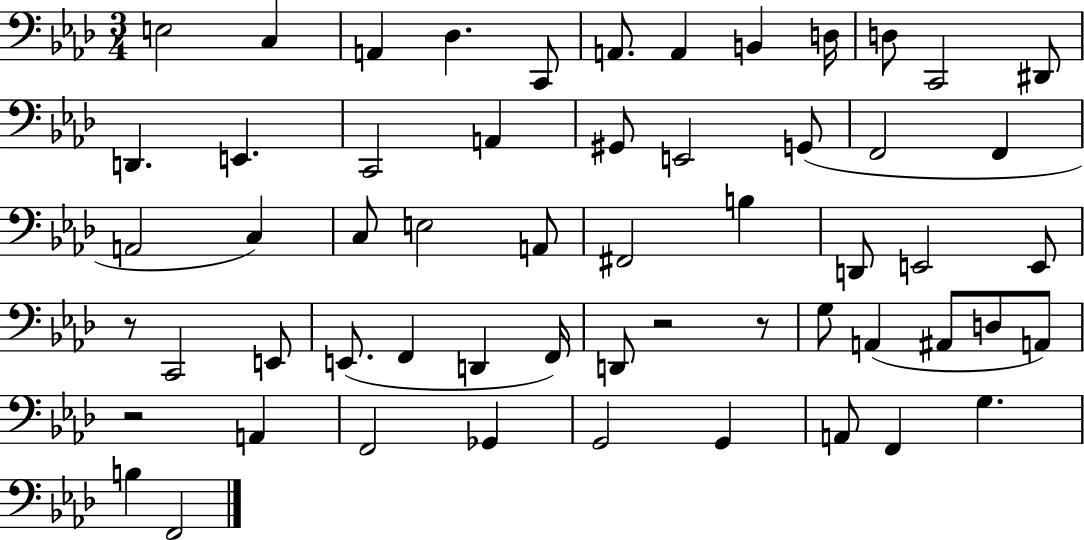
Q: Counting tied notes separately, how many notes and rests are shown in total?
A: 57